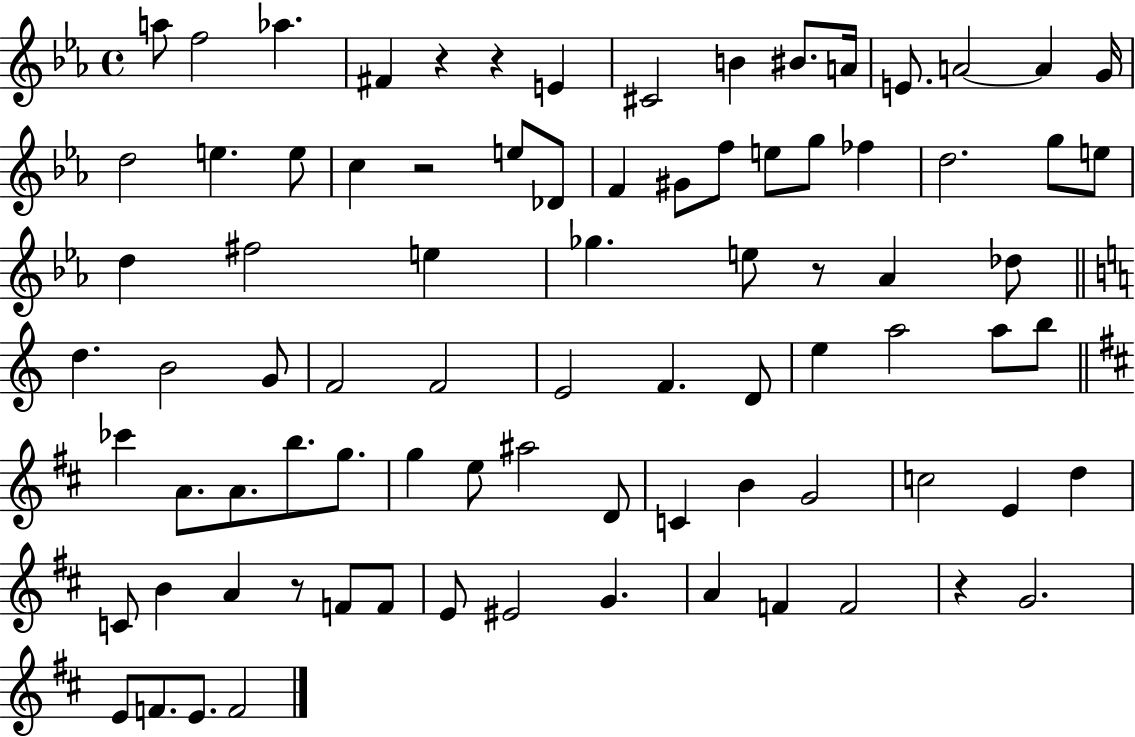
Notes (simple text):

A5/e F5/h Ab5/q. F#4/q R/q R/q E4/q C#4/h B4/q B#4/e. A4/s E4/e. A4/h A4/q G4/s D5/h E5/q. E5/e C5/q R/h E5/e Db4/e F4/q G#4/e F5/e E5/e G5/e Fb5/q D5/h. G5/e E5/e D5/q F#5/h E5/q Gb5/q. E5/e R/e Ab4/q Db5/e D5/q. B4/h G4/e F4/h F4/h E4/h F4/q. D4/e E5/q A5/h A5/e B5/e Cb6/q A4/e. A4/e. B5/e. G5/e. G5/q E5/e A#5/h D4/e C4/q B4/q G4/h C5/h E4/q D5/q C4/e B4/q A4/q R/e F4/e F4/e E4/e E#4/h G4/q. A4/q F4/q F4/h R/q G4/h. E4/e F4/e. E4/e. F4/h